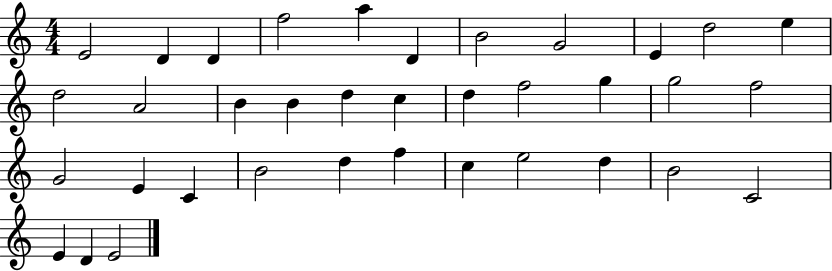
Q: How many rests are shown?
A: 0